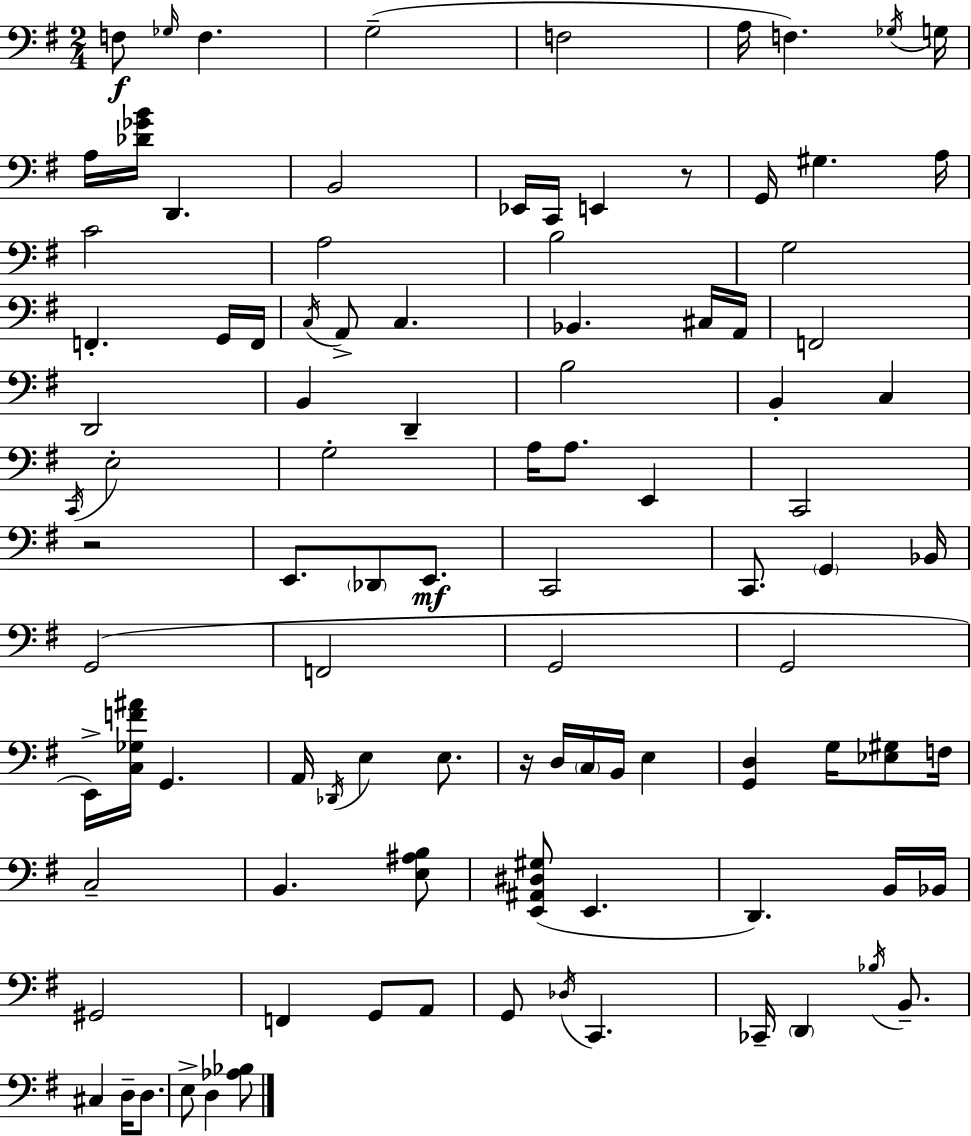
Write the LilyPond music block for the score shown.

{
  \clef bass
  \numericTimeSignature
  \time 2/4
  \key e \minor
  f8\f \grace { ges16 } f4. | g2--( | f2 | a16 f4.) \acciaccatura { ges16 } g16 | \break a16 <des' ges' b'>16 d,4. | b,2 | ees,16 c,16 e,4 r8 | g,16 gis4. a16 | \break c'2 | a2 | b2 | g2 | \break f,4.-. g,16 f,16 | \acciaccatura { c16 } a,8-> c4. | bes,4. cis16 a,16 | f,2 | \break d,2 | b,4 d,4-- | b2 | b,4-. c4 | \break \acciaccatura { c,16 } e2-. | g2-. | a16 a8. e,4 | c,2 | \break r2 | e,8. \parenthesize des,8 e,8.\mf | c,2 | c,8. \parenthesize g,4 bes,16 | \break g,2( | f,2 | g,2 | g,2 | \break e,16->) <c ges f' ais'>16 g,4. | a,16 \acciaccatura { des,16 } e4 e8. | r16 d16 \parenthesize c16 b,16 e4 | <g, d>4 g16 <ees gis>8 f16 | \break c2-- | b,4. <e ais b>8 | <e, ais, dis gis>8( e,4. | d,4.) b,16 bes,16 | \break gis,2 | f,4 g,8 a,8 | g,8 \acciaccatura { des16 } c,4. | ces,16-- \parenthesize d,4 \acciaccatura { bes16 } b,8.-- | \break cis4 d16-- d8. | e8-> d4 <aes bes>8 | \bar "|."
}